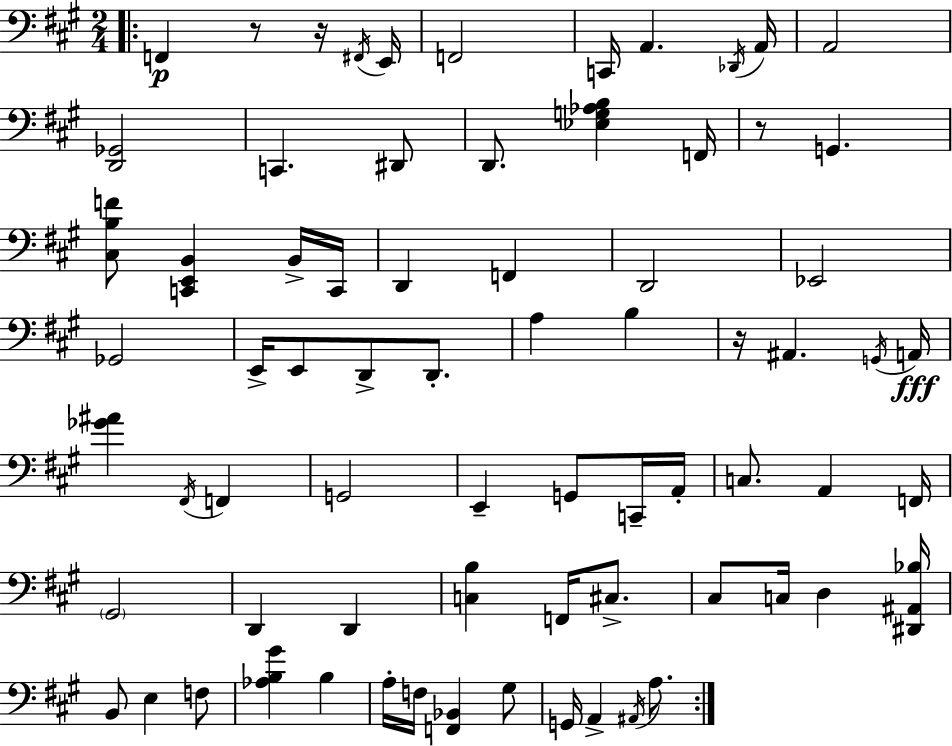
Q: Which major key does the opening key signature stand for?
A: A major